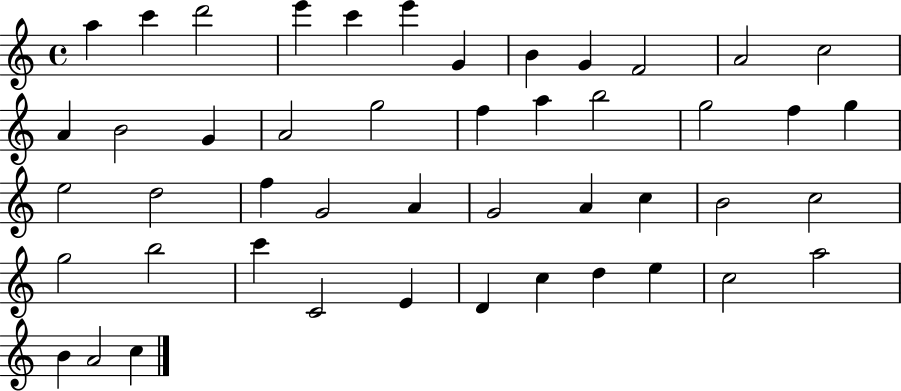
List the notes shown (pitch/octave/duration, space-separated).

A5/q C6/q D6/h E6/q C6/q E6/q G4/q B4/q G4/q F4/h A4/h C5/h A4/q B4/h G4/q A4/h G5/h F5/q A5/q B5/h G5/h F5/q G5/q E5/h D5/h F5/q G4/h A4/q G4/h A4/q C5/q B4/h C5/h G5/h B5/h C6/q C4/h E4/q D4/q C5/q D5/q E5/q C5/h A5/h B4/q A4/h C5/q